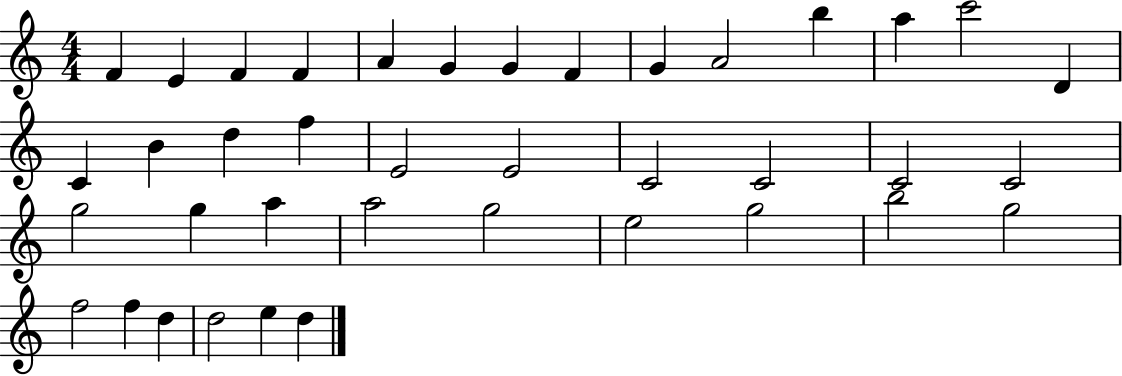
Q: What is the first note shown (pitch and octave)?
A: F4